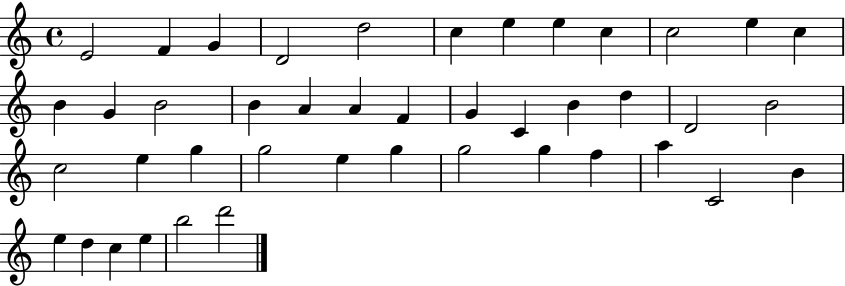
E4/h F4/q G4/q D4/h D5/h C5/q E5/q E5/q C5/q C5/h E5/q C5/q B4/q G4/q B4/h B4/q A4/q A4/q F4/q G4/q C4/q B4/q D5/q D4/h B4/h C5/h E5/q G5/q G5/h E5/q G5/q G5/h G5/q F5/q A5/q C4/h B4/q E5/q D5/q C5/q E5/q B5/h D6/h